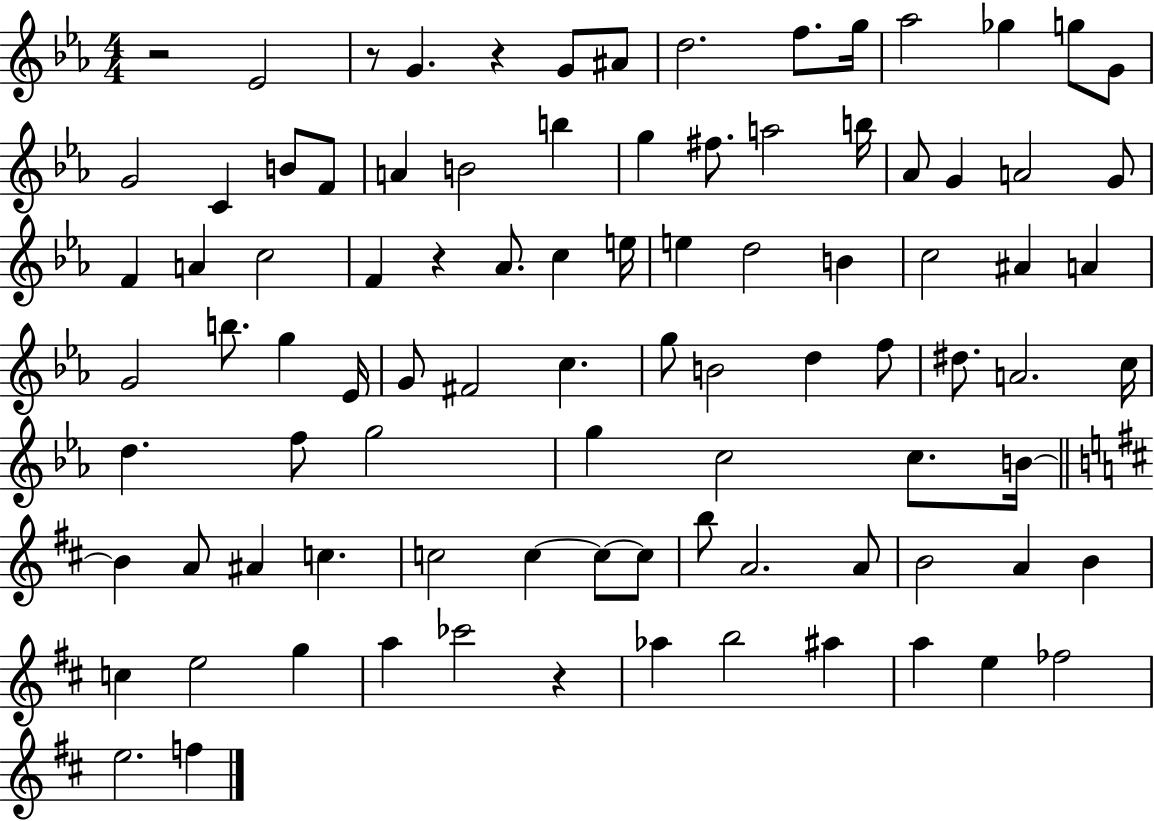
{
  \clef treble
  \numericTimeSignature
  \time 4/4
  \key ees \major
  r2 ees'2 | r8 g'4. r4 g'8 ais'8 | d''2. f''8. g''16 | aes''2 ges''4 g''8 g'8 | \break g'2 c'4 b'8 f'8 | a'4 b'2 b''4 | g''4 fis''8. a''2 b''16 | aes'8 g'4 a'2 g'8 | \break f'4 a'4 c''2 | f'4 r4 aes'8. c''4 e''16 | e''4 d''2 b'4 | c''2 ais'4 a'4 | \break g'2 b''8. g''4 ees'16 | g'8 fis'2 c''4. | g''8 b'2 d''4 f''8 | dis''8. a'2. c''16 | \break d''4. f''8 g''2 | g''4 c''2 c''8. b'16~ | \bar "||" \break \key d \major b'4 a'8 ais'4 c''4. | c''2 c''4~ c''8~ c''8 | b''8 a'2. a'8 | b'2 a'4 b'4 | \break c''4 e''2 g''4 | a''4 ces'''2 r4 | aes''4 b''2 ais''4 | a''4 e''4 fes''2 | \break e''2. f''4 | \bar "|."
}